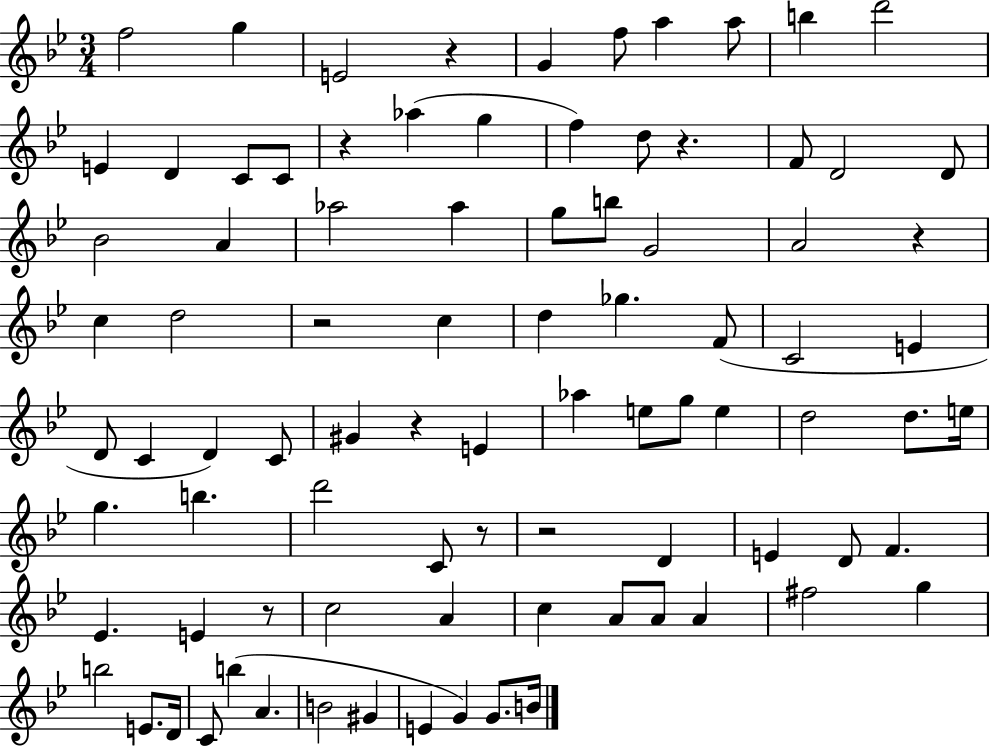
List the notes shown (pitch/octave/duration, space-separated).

F5/h G5/q E4/h R/q G4/q F5/e A5/q A5/e B5/q D6/h E4/q D4/q C4/e C4/e R/q Ab5/q G5/q F5/q D5/e R/q. F4/e D4/h D4/e Bb4/h A4/q Ab5/h Ab5/q G5/e B5/e G4/h A4/h R/q C5/q D5/h R/h C5/q D5/q Gb5/q. F4/e C4/h E4/q D4/e C4/q D4/q C4/e G#4/q R/q E4/q Ab5/q E5/e G5/e E5/q D5/h D5/e. E5/s G5/q. B5/q. D6/h C4/e R/e R/h D4/q E4/q D4/e F4/q. Eb4/q. E4/q R/e C5/h A4/q C5/q A4/e A4/e A4/q F#5/h G5/q B5/h E4/e. D4/s C4/e B5/q A4/q. B4/h G#4/q E4/q G4/q G4/e. B4/s